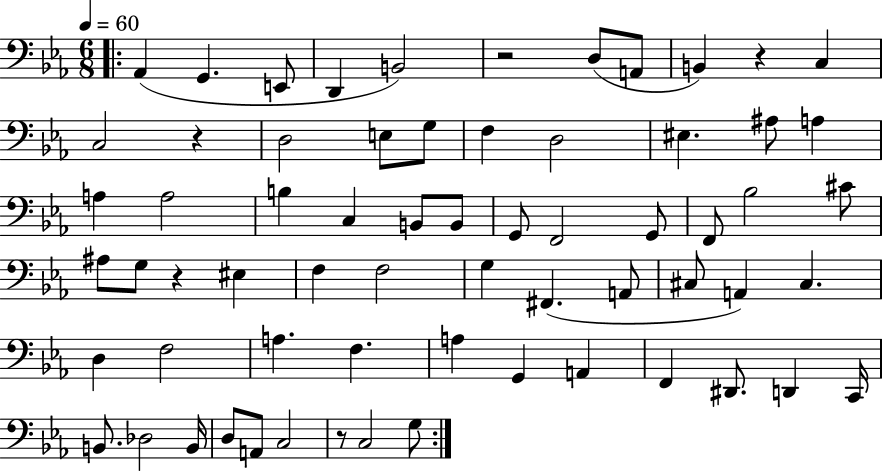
Ab2/q G2/q. E2/e D2/q B2/h R/h D3/e A2/e B2/q R/q C3/q C3/h R/q D3/h E3/e G3/e F3/q D3/h E#3/q. A#3/e A3/q A3/q A3/h B3/q C3/q B2/e B2/e G2/e F2/h G2/e F2/e Bb3/h C#4/e A#3/e G3/e R/q E#3/q F3/q F3/h G3/q F#2/q. A2/e C#3/e A2/q C#3/q. D3/q F3/h A3/q. F3/q. A3/q G2/q A2/q F2/q D#2/e. D2/q C2/s B2/e. Db3/h B2/s D3/e A2/e C3/h R/e C3/h G3/e